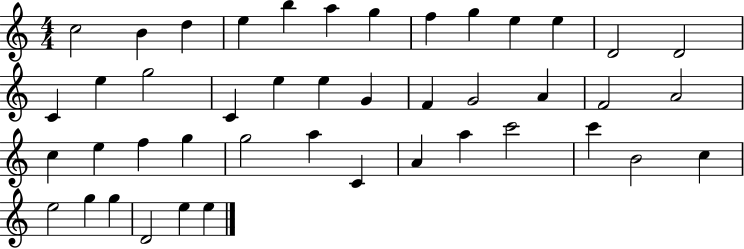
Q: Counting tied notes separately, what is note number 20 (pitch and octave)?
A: G4